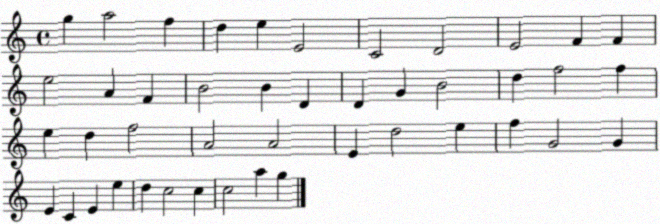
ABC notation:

X:1
T:
M:C
L:1/8
K:C
g2 a4 f2 | d2 e2 E4 | C4 D4 | E4 F2 F2 |
e4 A2 F2 | B4 B2 D2 | D2 G2 B4 | d2 f4 f2 |
e2 d2 f4 | A4 A4 | E2 d4 e2 | f2 G4 G2 |
E2 C2 E2 e2 | d2 c4 c2 | c4 a2 g2 |]